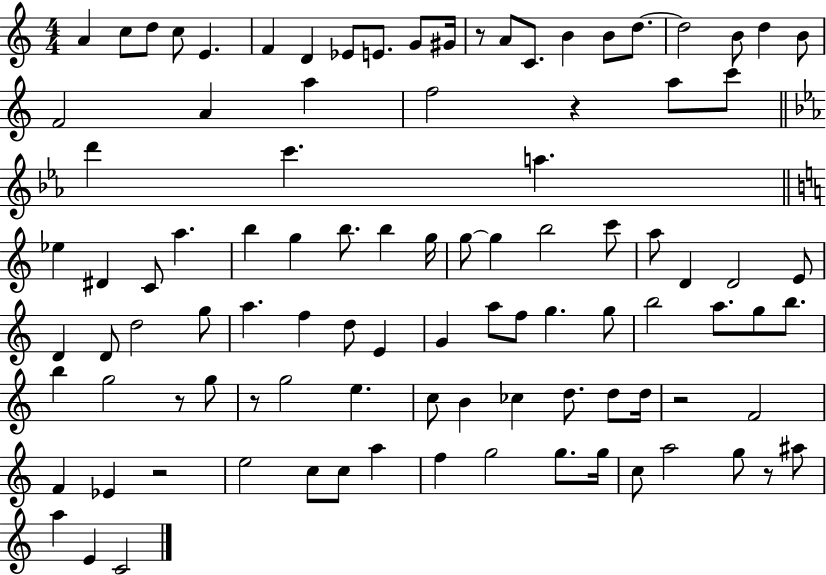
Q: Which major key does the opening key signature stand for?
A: C major